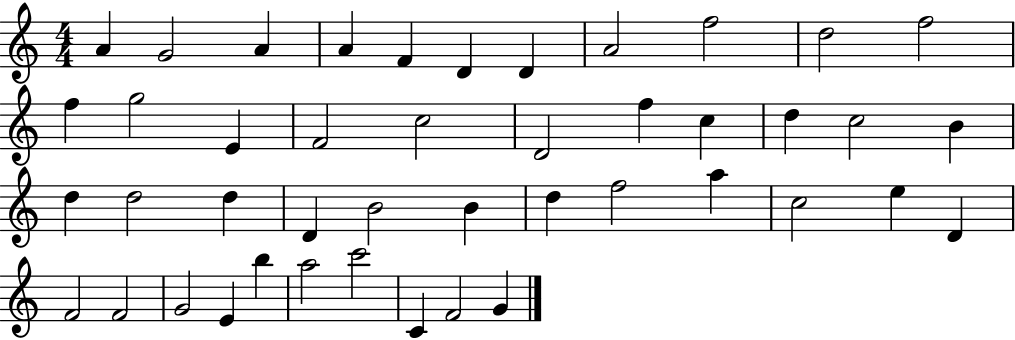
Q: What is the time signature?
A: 4/4